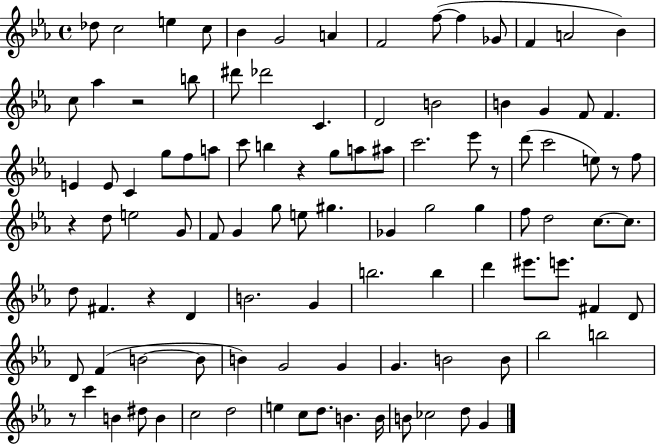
{
  \clef treble
  \time 4/4
  \defaultTimeSignature
  \key ees \major
  des''8 c''2 e''4 c''8 | bes'4 g'2 a'4 | f'2 f''8~( f''4 ges'8 | f'4 a'2 bes'4) | \break c''8 aes''4 r2 b''8 | dis'''8 des'''2 c'4. | d'2 b'2 | b'4 g'4 f'8 f'4. | \break e'4 e'8 c'4 g''8 f''8 a''8 | c'''8 b''4 r4 g''8 a''8 ais''8 | c'''2. ees'''8 r8 | d'''8( c'''2 e''8) r8 f''8 | \break r4 d''8 e''2 g'8 | f'8 g'4 g''8 e''8 gis''4. | ges'4 g''2 g''4 | f''8 d''2 c''8.~ c''8. | \break d''8 fis'4. r4 d'4 | b'2. g'4 | b''2. b''4 | d'''4 eis'''8. e'''8. fis'4 d'8 | \break d'8 f'4( b'2~ b'8 | b'4) g'2 g'4 | g'4. b'2 b'8 | bes''2 b''2 | \break r8 c'''4 b'4 dis''8 b'4 | c''2 d''2 | e''4 c''8 d''8. b'4. b'16 | b'8 ces''2 d''8 g'4 | \break \bar "|."
}